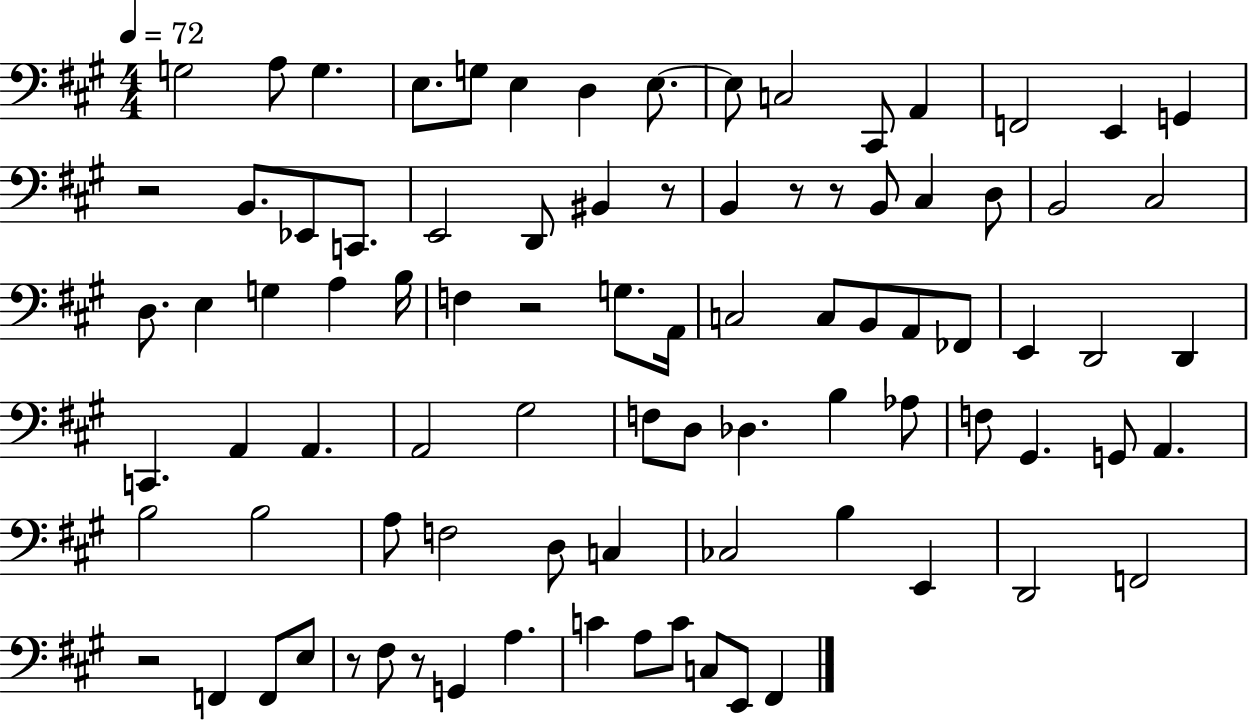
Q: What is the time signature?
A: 4/4